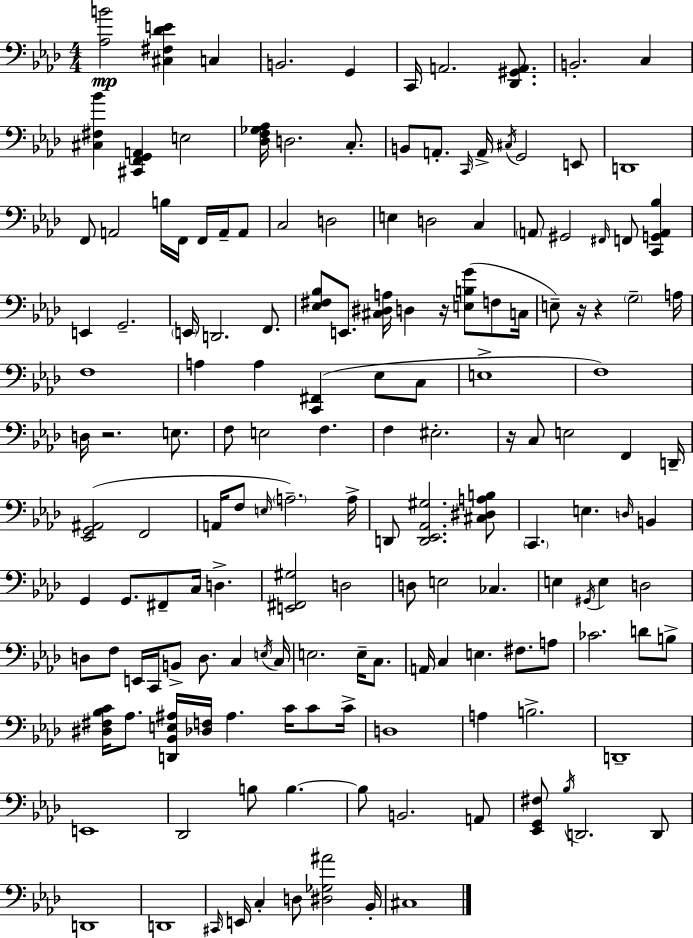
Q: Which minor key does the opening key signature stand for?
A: F minor